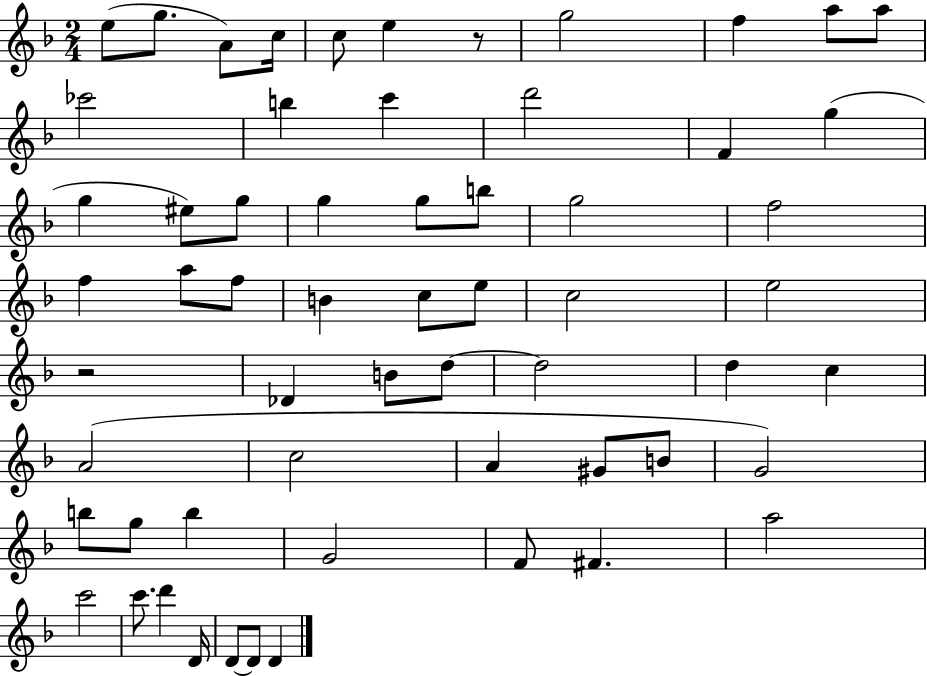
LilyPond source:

{
  \clef treble
  \numericTimeSignature
  \time 2/4
  \key f \major
  e''8( g''8. a'8) c''16 | c''8 e''4 r8 | g''2 | f''4 a''8 a''8 | \break ces'''2 | b''4 c'''4 | d'''2 | f'4 g''4( | \break g''4 eis''8) g''8 | g''4 g''8 b''8 | g''2 | f''2 | \break f''4 a''8 f''8 | b'4 c''8 e''8 | c''2 | e''2 | \break r2 | des'4 b'8 d''8~ | d''2 | d''4 c''4 | \break a'2( | c''2 | a'4 gis'8 b'8 | g'2) | \break b''8 g''8 b''4 | g'2 | f'8 fis'4. | a''2 | \break c'''2 | c'''8. d'''4 d'16 | d'8~ d'8 d'4 | \bar "|."
}